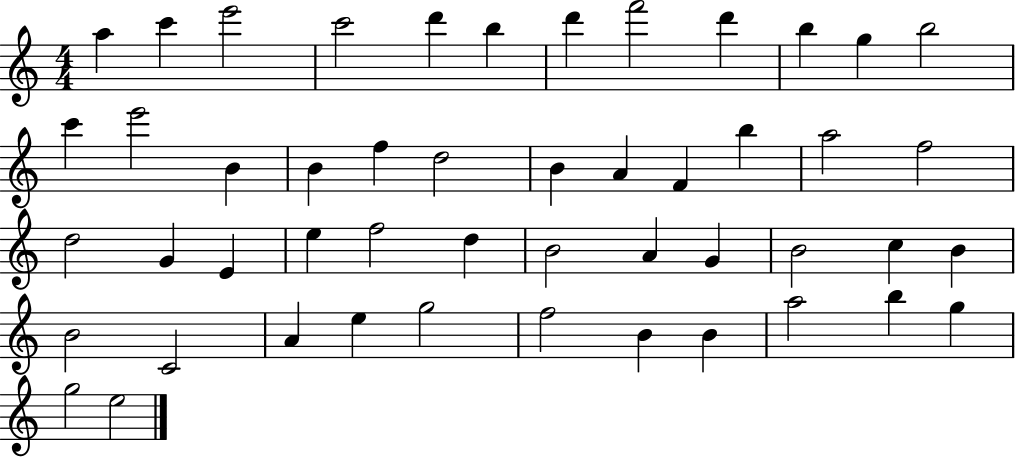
X:1
T:
M:4/4
L:1/8
K:C
a2 c'2 e'4 | c'4 d'2 b2 | d'2 f'4 d'2 | b2 g2 b4 |
c'2 e'4 B2 | B2 f2 d4 | B2 A2 F2 b2 | a4 f4 |
d4 G2 E2 | e2 f4 d2 | B4 A2 G2 | B4 c2 B2 |
B4 C4 | A2 e2 g4 | f4 B2 B2 | a4 b2 g2 |
g4 e4 |]